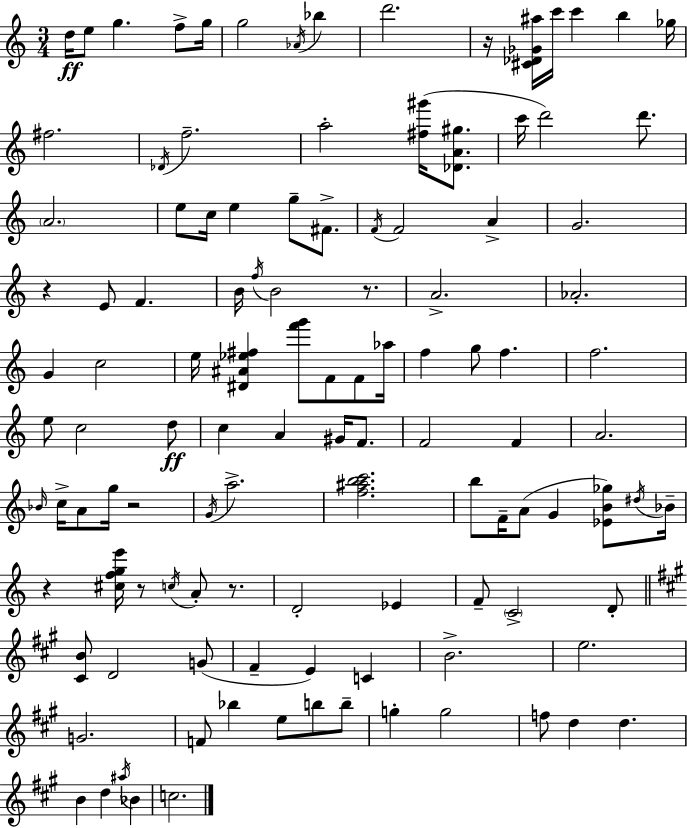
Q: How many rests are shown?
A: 7